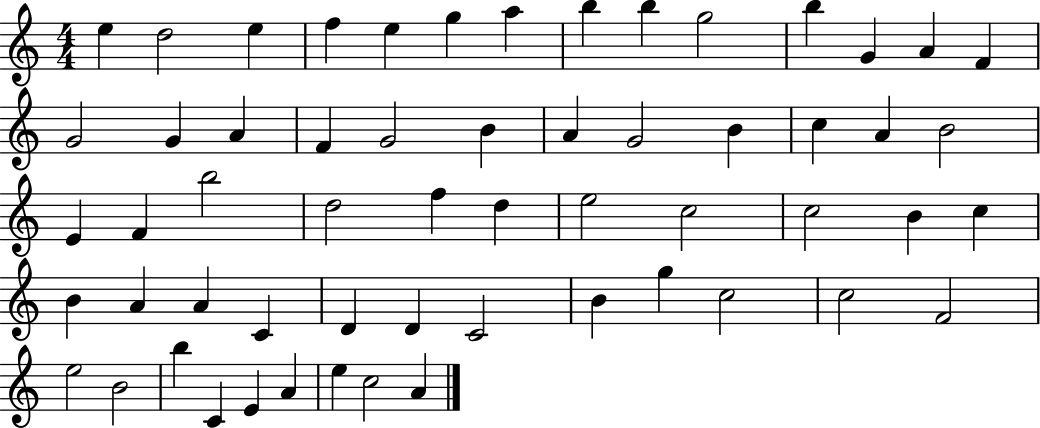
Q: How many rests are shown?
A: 0